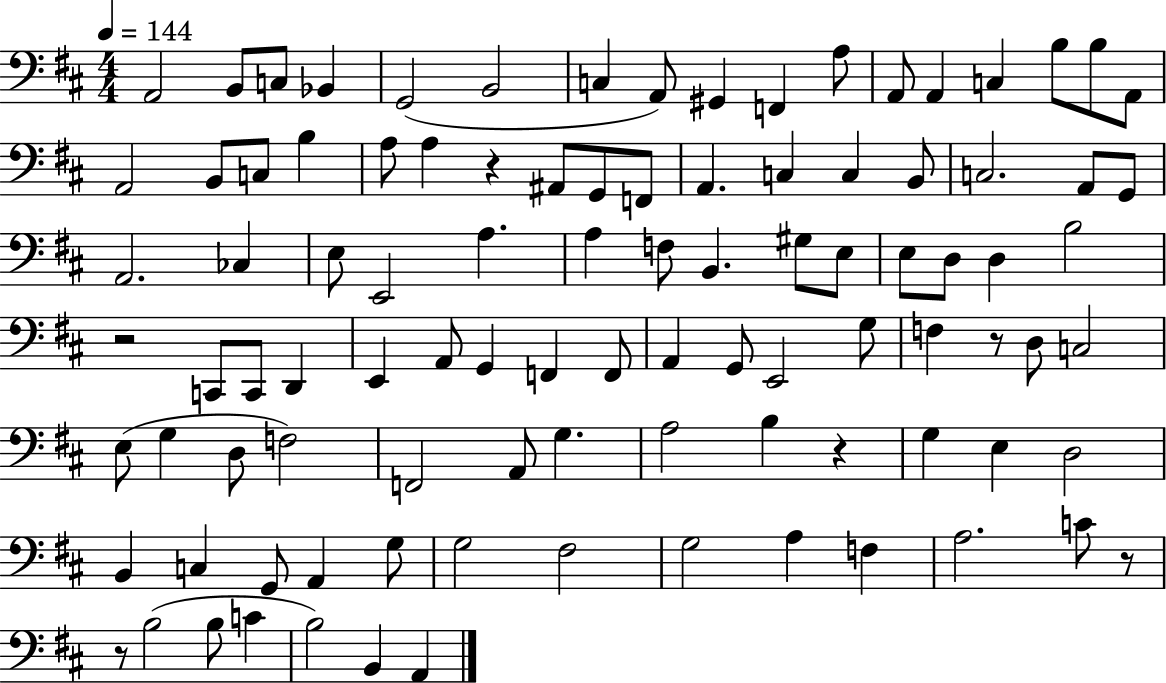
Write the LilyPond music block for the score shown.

{
  \clef bass
  \numericTimeSignature
  \time 4/4
  \key d \major
  \tempo 4 = 144
  a,2 b,8 c8 bes,4 | g,2( b,2 | c4 a,8) gis,4 f,4 a8 | a,8 a,4 c4 b8 b8 a,8 | \break a,2 b,8 c8 b4 | a8 a4 r4 ais,8 g,8 f,8 | a,4. c4 c4 b,8 | c2. a,8 g,8 | \break a,2. ces4 | e8 e,2 a4. | a4 f8 b,4. gis8 e8 | e8 d8 d4 b2 | \break r2 c,8 c,8 d,4 | e,4 a,8 g,4 f,4 f,8 | a,4 g,8 e,2 g8 | f4 r8 d8 c2 | \break e8( g4 d8 f2) | f,2 a,8 g4. | a2 b4 r4 | g4 e4 d2 | \break b,4 c4 g,8 a,4 g8 | g2 fis2 | g2 a4 f4 | a2. c'8 r8 | \break r8 b2( b8 c'4 | b2) b,4 a,4 | \bar "|."
}